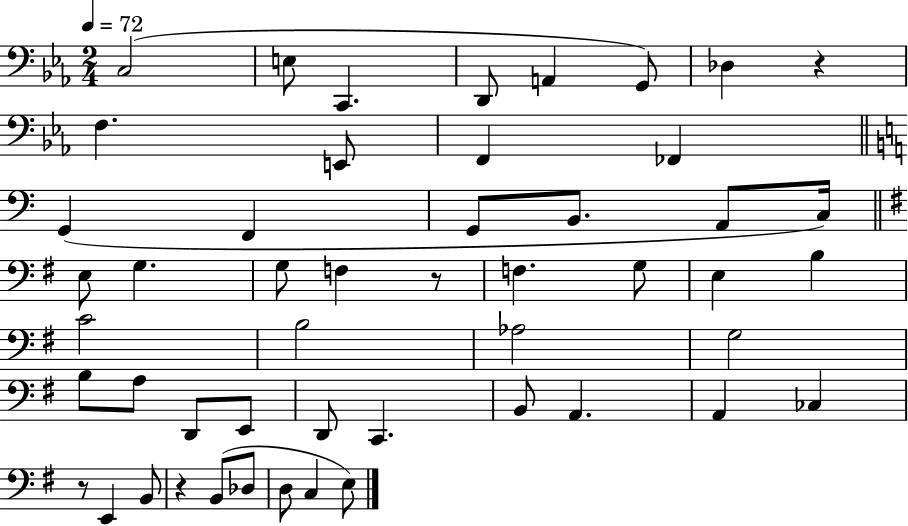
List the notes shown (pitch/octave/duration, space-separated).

C3/h E3/e C2/q. D2/e A2/q G2/e Db3/q R/q F3/q. E2/e F2/q Fb2/q G2/q F2/q G2/e B2/e. A2/e C3/s E3/e G3/q. G3/e F3/q R/e F3/q. G3/e E3/q B3/q C4/h B3/h Ab3/h G3/h B3/e A3/e D2/e E2/e D2/e C2/q. B2/e A2/q. A2/q Cb3/q R/e E2/q B2/e R/q B2/e Db3/e D3/e C3/q E3/e